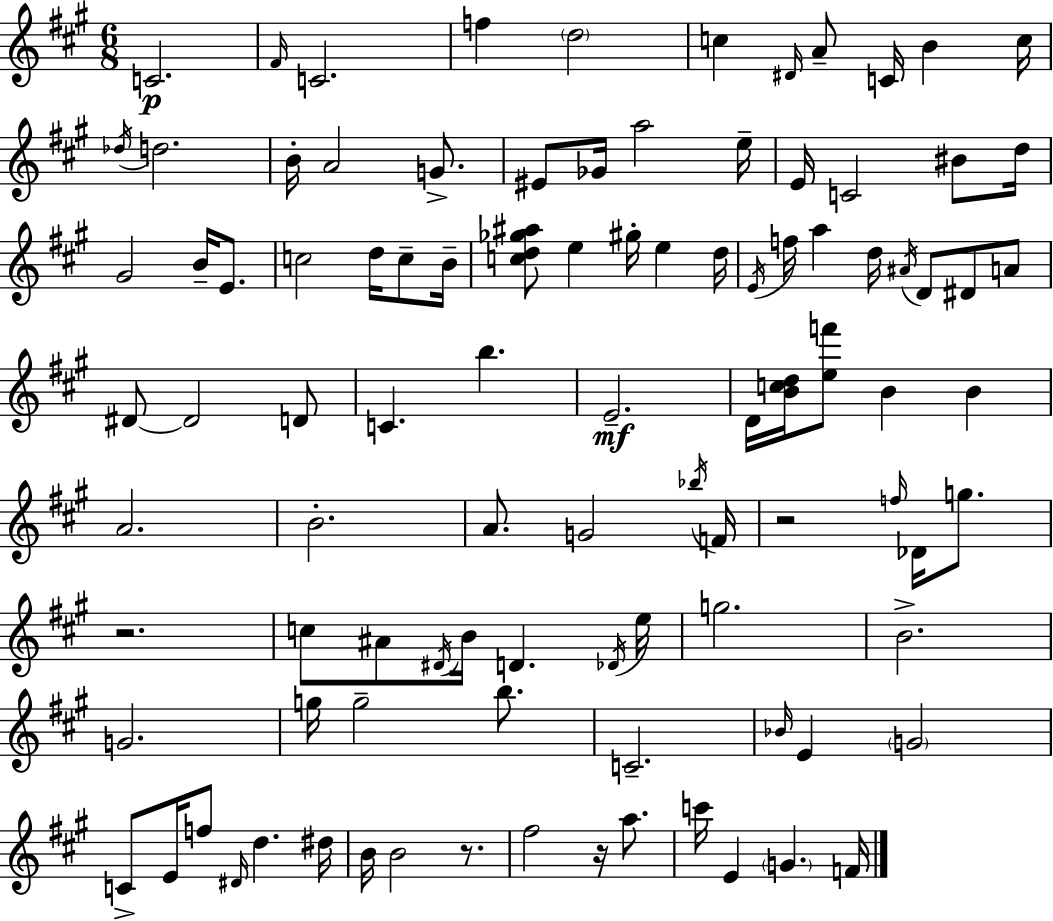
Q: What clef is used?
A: treble